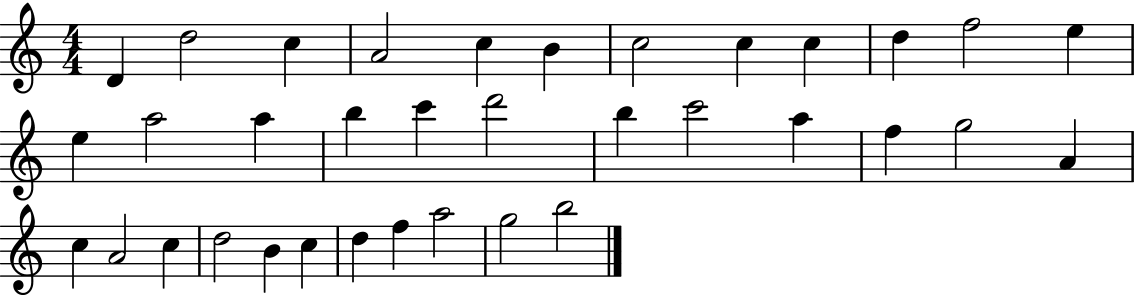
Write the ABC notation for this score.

X:1
T:
M:4/4
L:1/8
K:C
D2 d4 c2 | A4 c2 B2 | c4 c2 c2 | d2 f4 e2 |
e2 a4 a2 | b2 c'2 d'4 | b2 c'4 a2 | f2 g4 A2 |
c2 A4 c2 | d4 B2 c2 | d2 f2 a4 | g4 b4 |]